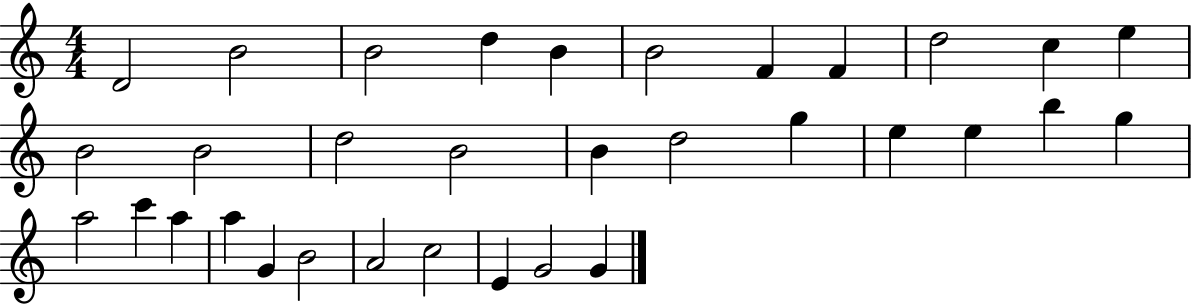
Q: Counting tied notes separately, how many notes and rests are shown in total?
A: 33